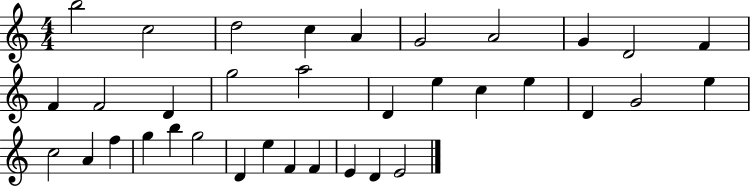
{
  \clef treble
  \numericTimeSignature
  \time 4/4
  \key c \major
  b''2 c''2 | d''2 c''4 a'4 | g'2 a'2 | g'4 d'2 f'4 | \break f'4 f'2 d'4 | g''2 a''2 | d'4 e''4 c''4 e''4 | d'4 g'2 e''4 | \break c''2 a'4 f''4 | g''4 b''4 g''2 | d'4 e''4 f'4 f'4 | e'4 d'4 e'2 | \break \bar "|."
}